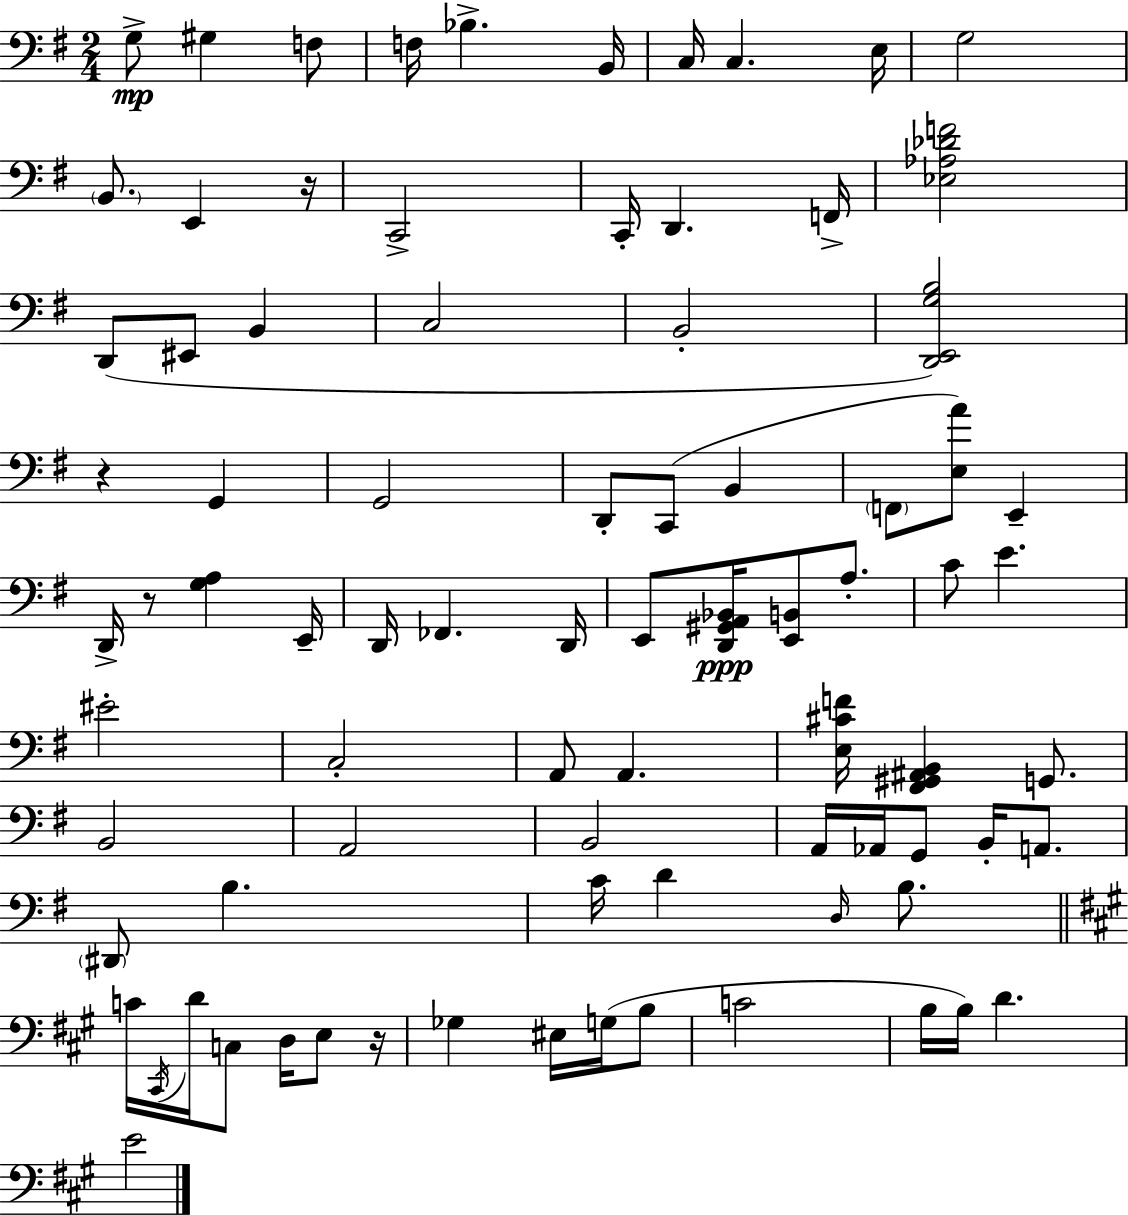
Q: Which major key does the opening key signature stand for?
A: G major